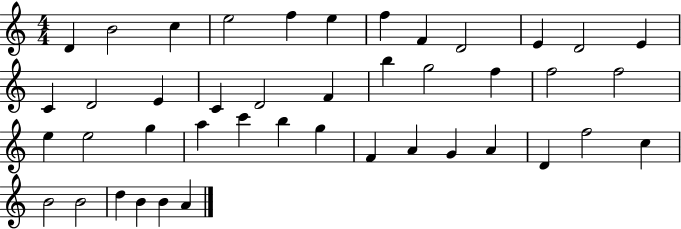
X:1
T:
M:4/4
L:1/8
K:C
D2 B4 c2 | e4 f2 e2 | f2 F2 D4 | E2 D4 E2 |
C2 D4 E2 | C2 D4 F2 | b2 g4 f2 | f4 f4 |
e2 e4 g2 | a2 c'2 b2 g2 | F2 A2 G2 A2 | D2 f4 c2 |
B4 B4 | d2 B2 B2 A2 |]